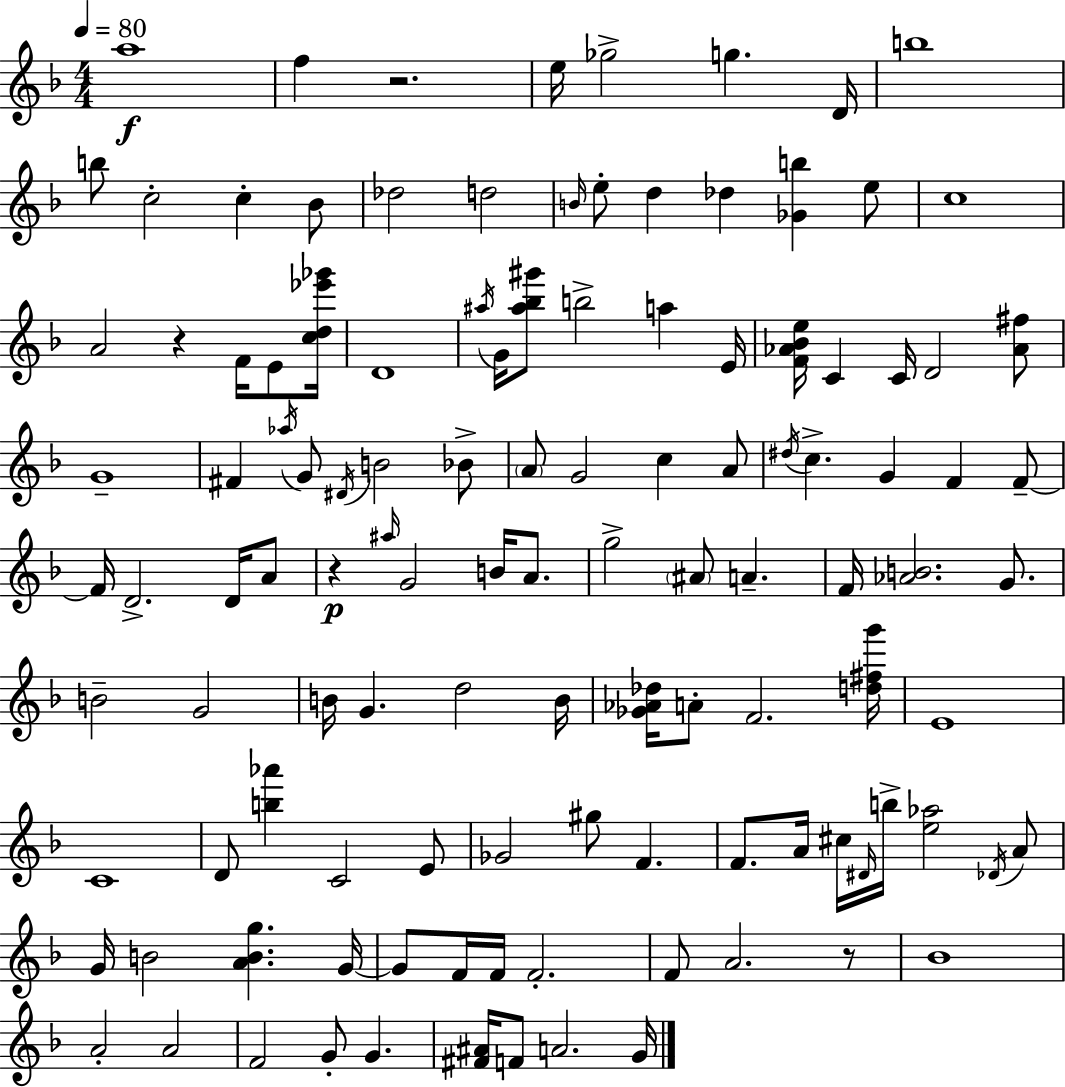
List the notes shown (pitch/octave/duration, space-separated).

A5/w F5/q R/h. E5/s Gb5/h G5/q. D4/s B5/w B5/e C5/h C5/q Bb4/e Db5/h D5/h {B4/s} E5/e D5/q Db5/q [Gb4,B5]/q E5/e C5/w A4/h R/q F4/s E4/e [C5,D5,Eb6,Gb6]/s D4/w {A#5/s} G4/s [A#5,Bb5,G#6]/e B5/h A5/q E4/s [F4,Ab4,Bb4,E5]/s C4/q C4/s D4/h [Ab4,F#5]/e G4/w F#4/q {Ab5/s} G4/e {D#4/s} B4/h Bb4/e A4/e G4/h C5/q A4/e {D#5/s} C5/q. G4/q F4/q F4/e F4/s D4/h. D4/s A4/e R/q {A#5/s} G4/h B4/s A4/e. G5/h A#4/e A4/q. F4/s [Ab4,B4]/h. G4/e. B4/h G4/h B4/s G4/q. D5/h B4/s [Gb4,Ab4,Db5]/s A4/e F4/h. [D5,F#5,G6]/s E4/w C4/w D4/e [B5,Ab6]/q C4/h E4/e Gb4/h G#5/e F4/q. F4/e. A4/s C#5/s {D#4/s} B5/s [E5,Ab5]/h {Db4/s} A4/e G4/s B4/h [A4,B4,G5]/q. G4/s G4/e F4/s F4/s F4/h. F4/e A4/h. R/e Bb4/w A4/h A4/h F4/h G4/e G4/q. [F#4,A#4]/s F4/e A4/h. G4/s